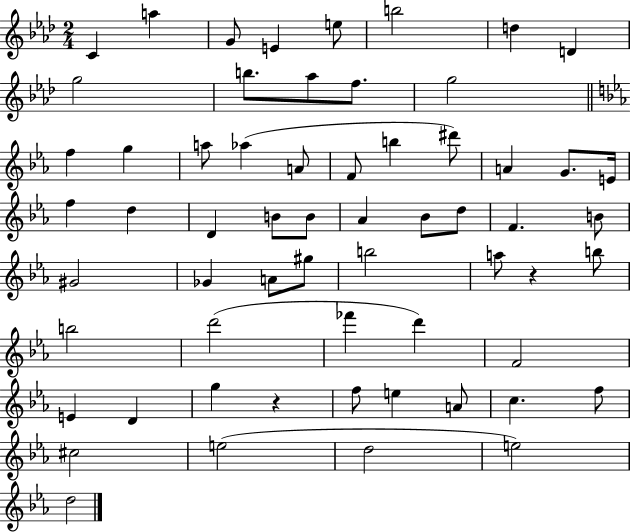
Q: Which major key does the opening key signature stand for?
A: Ab major